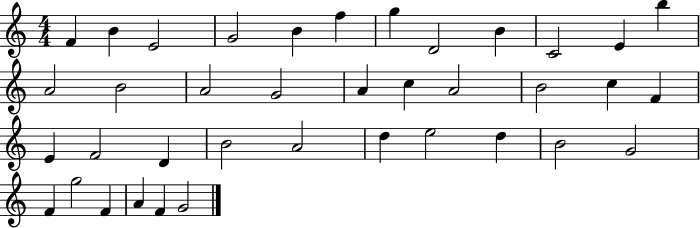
{
  \clef treble
  \numericTimeSignature
  \time 4/4
  \key c \major
  f'4 b'4 e'2 | g'2 b'4 f''4 | g''4 d'2 b'4 | c'2 e'4 b''4 | \break a'2 b'2 | a'2 g'2 | a'4 c''4 a'2 | b'2 c''4 f'4 | \break e'4 f'2 d'4 | b'2 a'2 | d''4 e''2 d''4 | b'2 g'2 | \break f'4 g''2 f'4 | a'4 f'4 g'2 | \bar "|."
}